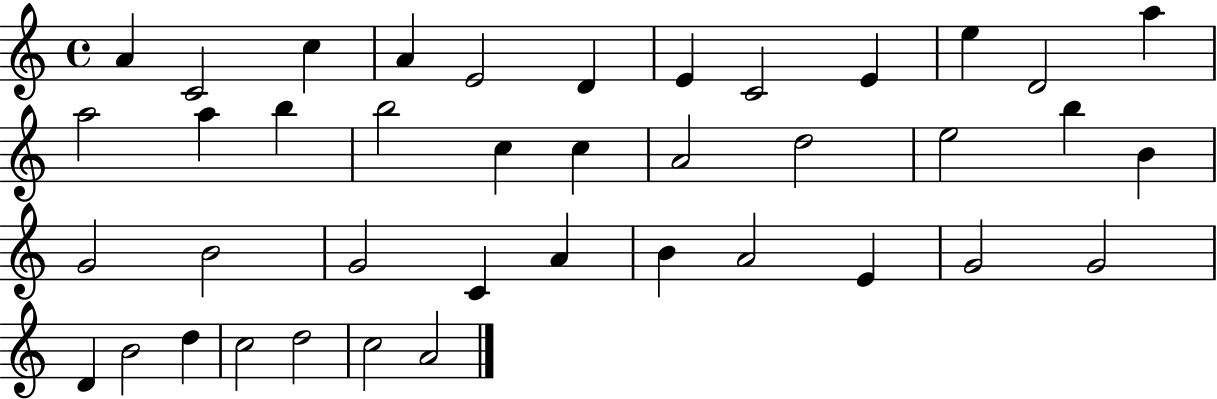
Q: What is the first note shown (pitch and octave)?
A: A4